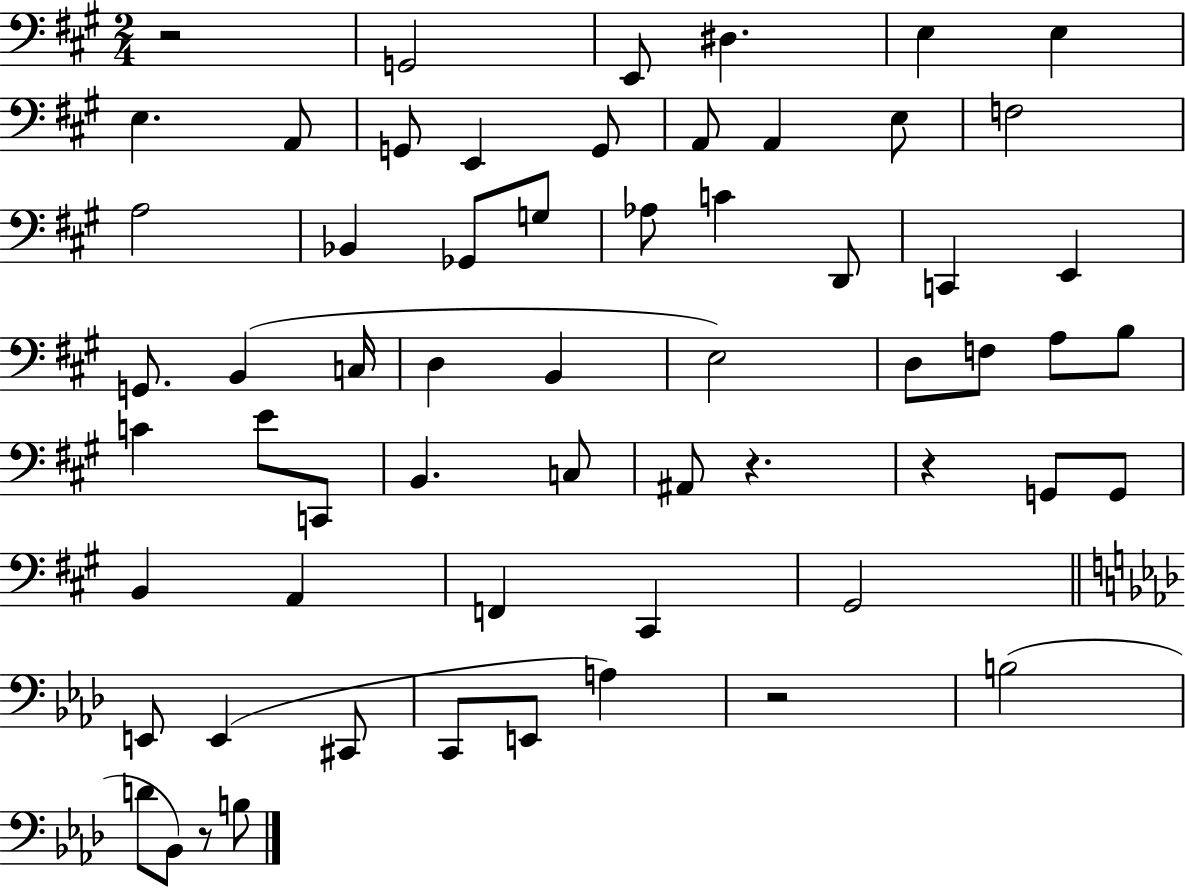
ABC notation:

X:1
T:
M:2/4
L:1/8
K:A clef=bass
z4 | =G,,4 | E,, ^D,3 | E,2 E,2 |
E,3 A,, | =G,, E,,2 =G,, | A,, A,,2 E, | =F,4 |
A,4 | _B,,2 _G,, =G, | _A, =C2 D,, | =C,,2 E,,2 |
=G,,3/2 (B,,2 =C,/2 | D,2 B,,2 | E,4) | D, =F, A, B, |
=C2 E =C,, | B,,3 =C, | ^A,, z3 | z2 =G,, =G,, |
B,,2 A,,2 | =F,,2 C,,2 | G,,4 ||
K:Fm clef=bass
=E,, (=E,,2 ^C,, | C,, =E,, =A,2) | z4 | (=B,4 |
=D B,,) z =B, |]